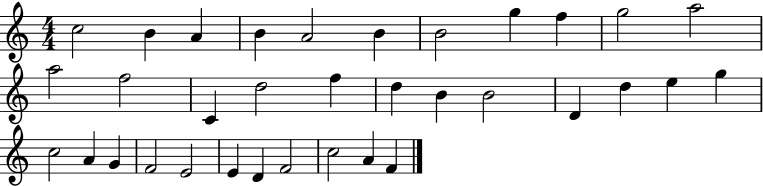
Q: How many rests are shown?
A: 0